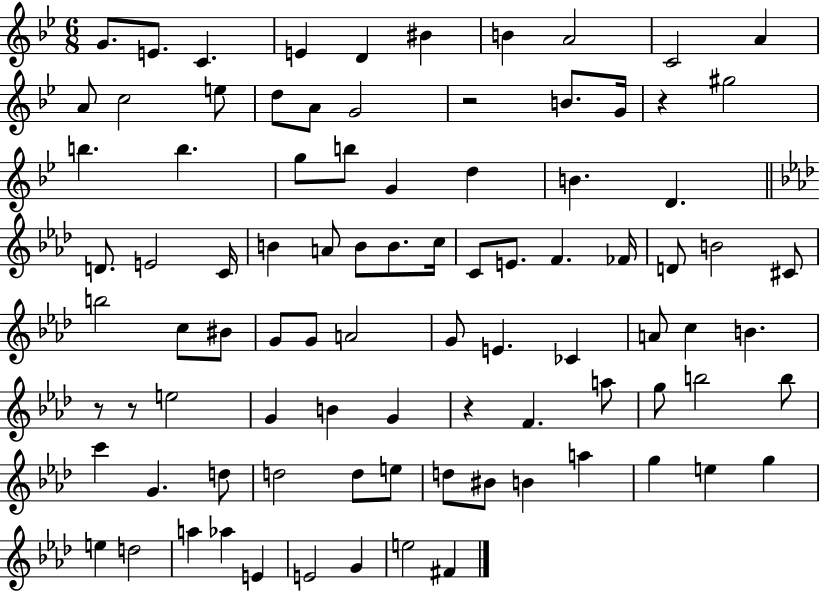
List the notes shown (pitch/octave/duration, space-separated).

G4/e. E4/e. C4/q. E4/q D4/q B#4/q B4/q A4/h C4/h A4/q A4/e C5/h E5/e D5/e A4/e G4/h R/h B4/e. G4/s R/q G#5/h B5/q. B5/q. G5/e B5/e G4/q D5/q B4/q. D4/q. D4/e. E4/h C4/s B4/q A4/e B4/e B4/e. C5/s C4/e E4/e. F4/q. Fb4/s D4/e B4/h C#4/e B5/h C5/e B#4/e G4/e G4/e A4/h G4/e E4/q. Cb4/q A4/e C5/q B4/q. R/e R/e E5/h G4/q B4/q G4/q R/q F4/q. A5/e G5/e B5/h B5/e C6/q G4/q. D5/e D5/h D5/e E5/e D5/e B#4/e B4/q A5/q G5/q E5/q G5/q E5/q D5/h A5/q Ab5/q E4/q E4/h G4/q E5/h F#4/q